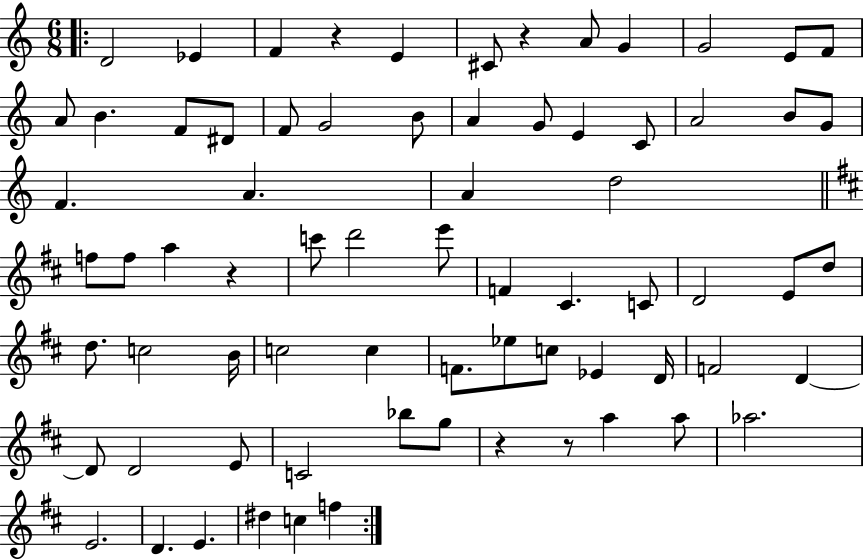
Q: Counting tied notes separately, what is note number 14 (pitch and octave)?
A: D#4